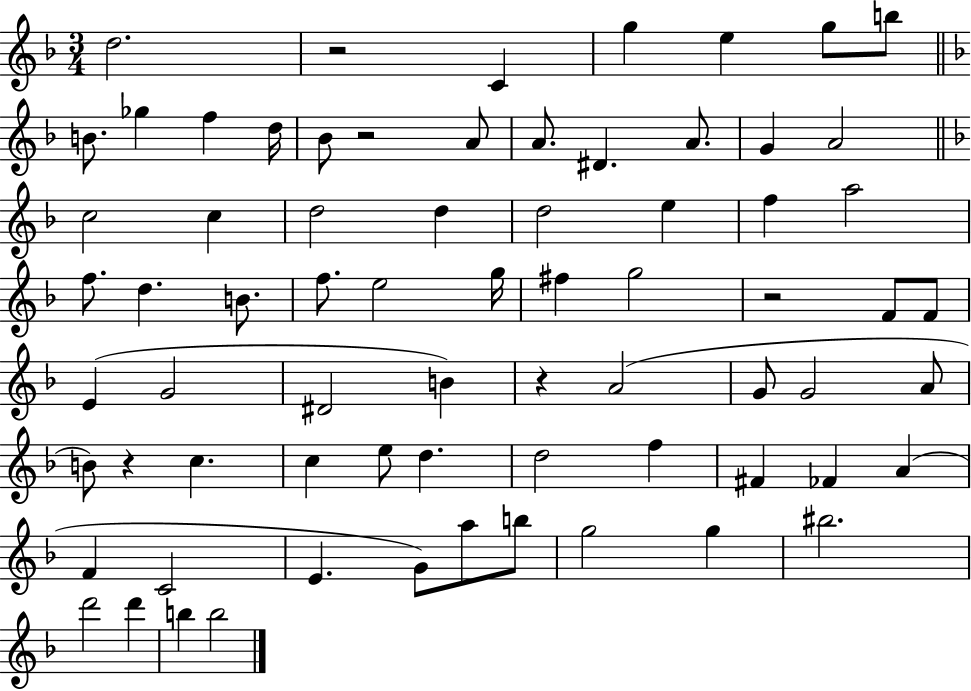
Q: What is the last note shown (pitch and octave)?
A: B5